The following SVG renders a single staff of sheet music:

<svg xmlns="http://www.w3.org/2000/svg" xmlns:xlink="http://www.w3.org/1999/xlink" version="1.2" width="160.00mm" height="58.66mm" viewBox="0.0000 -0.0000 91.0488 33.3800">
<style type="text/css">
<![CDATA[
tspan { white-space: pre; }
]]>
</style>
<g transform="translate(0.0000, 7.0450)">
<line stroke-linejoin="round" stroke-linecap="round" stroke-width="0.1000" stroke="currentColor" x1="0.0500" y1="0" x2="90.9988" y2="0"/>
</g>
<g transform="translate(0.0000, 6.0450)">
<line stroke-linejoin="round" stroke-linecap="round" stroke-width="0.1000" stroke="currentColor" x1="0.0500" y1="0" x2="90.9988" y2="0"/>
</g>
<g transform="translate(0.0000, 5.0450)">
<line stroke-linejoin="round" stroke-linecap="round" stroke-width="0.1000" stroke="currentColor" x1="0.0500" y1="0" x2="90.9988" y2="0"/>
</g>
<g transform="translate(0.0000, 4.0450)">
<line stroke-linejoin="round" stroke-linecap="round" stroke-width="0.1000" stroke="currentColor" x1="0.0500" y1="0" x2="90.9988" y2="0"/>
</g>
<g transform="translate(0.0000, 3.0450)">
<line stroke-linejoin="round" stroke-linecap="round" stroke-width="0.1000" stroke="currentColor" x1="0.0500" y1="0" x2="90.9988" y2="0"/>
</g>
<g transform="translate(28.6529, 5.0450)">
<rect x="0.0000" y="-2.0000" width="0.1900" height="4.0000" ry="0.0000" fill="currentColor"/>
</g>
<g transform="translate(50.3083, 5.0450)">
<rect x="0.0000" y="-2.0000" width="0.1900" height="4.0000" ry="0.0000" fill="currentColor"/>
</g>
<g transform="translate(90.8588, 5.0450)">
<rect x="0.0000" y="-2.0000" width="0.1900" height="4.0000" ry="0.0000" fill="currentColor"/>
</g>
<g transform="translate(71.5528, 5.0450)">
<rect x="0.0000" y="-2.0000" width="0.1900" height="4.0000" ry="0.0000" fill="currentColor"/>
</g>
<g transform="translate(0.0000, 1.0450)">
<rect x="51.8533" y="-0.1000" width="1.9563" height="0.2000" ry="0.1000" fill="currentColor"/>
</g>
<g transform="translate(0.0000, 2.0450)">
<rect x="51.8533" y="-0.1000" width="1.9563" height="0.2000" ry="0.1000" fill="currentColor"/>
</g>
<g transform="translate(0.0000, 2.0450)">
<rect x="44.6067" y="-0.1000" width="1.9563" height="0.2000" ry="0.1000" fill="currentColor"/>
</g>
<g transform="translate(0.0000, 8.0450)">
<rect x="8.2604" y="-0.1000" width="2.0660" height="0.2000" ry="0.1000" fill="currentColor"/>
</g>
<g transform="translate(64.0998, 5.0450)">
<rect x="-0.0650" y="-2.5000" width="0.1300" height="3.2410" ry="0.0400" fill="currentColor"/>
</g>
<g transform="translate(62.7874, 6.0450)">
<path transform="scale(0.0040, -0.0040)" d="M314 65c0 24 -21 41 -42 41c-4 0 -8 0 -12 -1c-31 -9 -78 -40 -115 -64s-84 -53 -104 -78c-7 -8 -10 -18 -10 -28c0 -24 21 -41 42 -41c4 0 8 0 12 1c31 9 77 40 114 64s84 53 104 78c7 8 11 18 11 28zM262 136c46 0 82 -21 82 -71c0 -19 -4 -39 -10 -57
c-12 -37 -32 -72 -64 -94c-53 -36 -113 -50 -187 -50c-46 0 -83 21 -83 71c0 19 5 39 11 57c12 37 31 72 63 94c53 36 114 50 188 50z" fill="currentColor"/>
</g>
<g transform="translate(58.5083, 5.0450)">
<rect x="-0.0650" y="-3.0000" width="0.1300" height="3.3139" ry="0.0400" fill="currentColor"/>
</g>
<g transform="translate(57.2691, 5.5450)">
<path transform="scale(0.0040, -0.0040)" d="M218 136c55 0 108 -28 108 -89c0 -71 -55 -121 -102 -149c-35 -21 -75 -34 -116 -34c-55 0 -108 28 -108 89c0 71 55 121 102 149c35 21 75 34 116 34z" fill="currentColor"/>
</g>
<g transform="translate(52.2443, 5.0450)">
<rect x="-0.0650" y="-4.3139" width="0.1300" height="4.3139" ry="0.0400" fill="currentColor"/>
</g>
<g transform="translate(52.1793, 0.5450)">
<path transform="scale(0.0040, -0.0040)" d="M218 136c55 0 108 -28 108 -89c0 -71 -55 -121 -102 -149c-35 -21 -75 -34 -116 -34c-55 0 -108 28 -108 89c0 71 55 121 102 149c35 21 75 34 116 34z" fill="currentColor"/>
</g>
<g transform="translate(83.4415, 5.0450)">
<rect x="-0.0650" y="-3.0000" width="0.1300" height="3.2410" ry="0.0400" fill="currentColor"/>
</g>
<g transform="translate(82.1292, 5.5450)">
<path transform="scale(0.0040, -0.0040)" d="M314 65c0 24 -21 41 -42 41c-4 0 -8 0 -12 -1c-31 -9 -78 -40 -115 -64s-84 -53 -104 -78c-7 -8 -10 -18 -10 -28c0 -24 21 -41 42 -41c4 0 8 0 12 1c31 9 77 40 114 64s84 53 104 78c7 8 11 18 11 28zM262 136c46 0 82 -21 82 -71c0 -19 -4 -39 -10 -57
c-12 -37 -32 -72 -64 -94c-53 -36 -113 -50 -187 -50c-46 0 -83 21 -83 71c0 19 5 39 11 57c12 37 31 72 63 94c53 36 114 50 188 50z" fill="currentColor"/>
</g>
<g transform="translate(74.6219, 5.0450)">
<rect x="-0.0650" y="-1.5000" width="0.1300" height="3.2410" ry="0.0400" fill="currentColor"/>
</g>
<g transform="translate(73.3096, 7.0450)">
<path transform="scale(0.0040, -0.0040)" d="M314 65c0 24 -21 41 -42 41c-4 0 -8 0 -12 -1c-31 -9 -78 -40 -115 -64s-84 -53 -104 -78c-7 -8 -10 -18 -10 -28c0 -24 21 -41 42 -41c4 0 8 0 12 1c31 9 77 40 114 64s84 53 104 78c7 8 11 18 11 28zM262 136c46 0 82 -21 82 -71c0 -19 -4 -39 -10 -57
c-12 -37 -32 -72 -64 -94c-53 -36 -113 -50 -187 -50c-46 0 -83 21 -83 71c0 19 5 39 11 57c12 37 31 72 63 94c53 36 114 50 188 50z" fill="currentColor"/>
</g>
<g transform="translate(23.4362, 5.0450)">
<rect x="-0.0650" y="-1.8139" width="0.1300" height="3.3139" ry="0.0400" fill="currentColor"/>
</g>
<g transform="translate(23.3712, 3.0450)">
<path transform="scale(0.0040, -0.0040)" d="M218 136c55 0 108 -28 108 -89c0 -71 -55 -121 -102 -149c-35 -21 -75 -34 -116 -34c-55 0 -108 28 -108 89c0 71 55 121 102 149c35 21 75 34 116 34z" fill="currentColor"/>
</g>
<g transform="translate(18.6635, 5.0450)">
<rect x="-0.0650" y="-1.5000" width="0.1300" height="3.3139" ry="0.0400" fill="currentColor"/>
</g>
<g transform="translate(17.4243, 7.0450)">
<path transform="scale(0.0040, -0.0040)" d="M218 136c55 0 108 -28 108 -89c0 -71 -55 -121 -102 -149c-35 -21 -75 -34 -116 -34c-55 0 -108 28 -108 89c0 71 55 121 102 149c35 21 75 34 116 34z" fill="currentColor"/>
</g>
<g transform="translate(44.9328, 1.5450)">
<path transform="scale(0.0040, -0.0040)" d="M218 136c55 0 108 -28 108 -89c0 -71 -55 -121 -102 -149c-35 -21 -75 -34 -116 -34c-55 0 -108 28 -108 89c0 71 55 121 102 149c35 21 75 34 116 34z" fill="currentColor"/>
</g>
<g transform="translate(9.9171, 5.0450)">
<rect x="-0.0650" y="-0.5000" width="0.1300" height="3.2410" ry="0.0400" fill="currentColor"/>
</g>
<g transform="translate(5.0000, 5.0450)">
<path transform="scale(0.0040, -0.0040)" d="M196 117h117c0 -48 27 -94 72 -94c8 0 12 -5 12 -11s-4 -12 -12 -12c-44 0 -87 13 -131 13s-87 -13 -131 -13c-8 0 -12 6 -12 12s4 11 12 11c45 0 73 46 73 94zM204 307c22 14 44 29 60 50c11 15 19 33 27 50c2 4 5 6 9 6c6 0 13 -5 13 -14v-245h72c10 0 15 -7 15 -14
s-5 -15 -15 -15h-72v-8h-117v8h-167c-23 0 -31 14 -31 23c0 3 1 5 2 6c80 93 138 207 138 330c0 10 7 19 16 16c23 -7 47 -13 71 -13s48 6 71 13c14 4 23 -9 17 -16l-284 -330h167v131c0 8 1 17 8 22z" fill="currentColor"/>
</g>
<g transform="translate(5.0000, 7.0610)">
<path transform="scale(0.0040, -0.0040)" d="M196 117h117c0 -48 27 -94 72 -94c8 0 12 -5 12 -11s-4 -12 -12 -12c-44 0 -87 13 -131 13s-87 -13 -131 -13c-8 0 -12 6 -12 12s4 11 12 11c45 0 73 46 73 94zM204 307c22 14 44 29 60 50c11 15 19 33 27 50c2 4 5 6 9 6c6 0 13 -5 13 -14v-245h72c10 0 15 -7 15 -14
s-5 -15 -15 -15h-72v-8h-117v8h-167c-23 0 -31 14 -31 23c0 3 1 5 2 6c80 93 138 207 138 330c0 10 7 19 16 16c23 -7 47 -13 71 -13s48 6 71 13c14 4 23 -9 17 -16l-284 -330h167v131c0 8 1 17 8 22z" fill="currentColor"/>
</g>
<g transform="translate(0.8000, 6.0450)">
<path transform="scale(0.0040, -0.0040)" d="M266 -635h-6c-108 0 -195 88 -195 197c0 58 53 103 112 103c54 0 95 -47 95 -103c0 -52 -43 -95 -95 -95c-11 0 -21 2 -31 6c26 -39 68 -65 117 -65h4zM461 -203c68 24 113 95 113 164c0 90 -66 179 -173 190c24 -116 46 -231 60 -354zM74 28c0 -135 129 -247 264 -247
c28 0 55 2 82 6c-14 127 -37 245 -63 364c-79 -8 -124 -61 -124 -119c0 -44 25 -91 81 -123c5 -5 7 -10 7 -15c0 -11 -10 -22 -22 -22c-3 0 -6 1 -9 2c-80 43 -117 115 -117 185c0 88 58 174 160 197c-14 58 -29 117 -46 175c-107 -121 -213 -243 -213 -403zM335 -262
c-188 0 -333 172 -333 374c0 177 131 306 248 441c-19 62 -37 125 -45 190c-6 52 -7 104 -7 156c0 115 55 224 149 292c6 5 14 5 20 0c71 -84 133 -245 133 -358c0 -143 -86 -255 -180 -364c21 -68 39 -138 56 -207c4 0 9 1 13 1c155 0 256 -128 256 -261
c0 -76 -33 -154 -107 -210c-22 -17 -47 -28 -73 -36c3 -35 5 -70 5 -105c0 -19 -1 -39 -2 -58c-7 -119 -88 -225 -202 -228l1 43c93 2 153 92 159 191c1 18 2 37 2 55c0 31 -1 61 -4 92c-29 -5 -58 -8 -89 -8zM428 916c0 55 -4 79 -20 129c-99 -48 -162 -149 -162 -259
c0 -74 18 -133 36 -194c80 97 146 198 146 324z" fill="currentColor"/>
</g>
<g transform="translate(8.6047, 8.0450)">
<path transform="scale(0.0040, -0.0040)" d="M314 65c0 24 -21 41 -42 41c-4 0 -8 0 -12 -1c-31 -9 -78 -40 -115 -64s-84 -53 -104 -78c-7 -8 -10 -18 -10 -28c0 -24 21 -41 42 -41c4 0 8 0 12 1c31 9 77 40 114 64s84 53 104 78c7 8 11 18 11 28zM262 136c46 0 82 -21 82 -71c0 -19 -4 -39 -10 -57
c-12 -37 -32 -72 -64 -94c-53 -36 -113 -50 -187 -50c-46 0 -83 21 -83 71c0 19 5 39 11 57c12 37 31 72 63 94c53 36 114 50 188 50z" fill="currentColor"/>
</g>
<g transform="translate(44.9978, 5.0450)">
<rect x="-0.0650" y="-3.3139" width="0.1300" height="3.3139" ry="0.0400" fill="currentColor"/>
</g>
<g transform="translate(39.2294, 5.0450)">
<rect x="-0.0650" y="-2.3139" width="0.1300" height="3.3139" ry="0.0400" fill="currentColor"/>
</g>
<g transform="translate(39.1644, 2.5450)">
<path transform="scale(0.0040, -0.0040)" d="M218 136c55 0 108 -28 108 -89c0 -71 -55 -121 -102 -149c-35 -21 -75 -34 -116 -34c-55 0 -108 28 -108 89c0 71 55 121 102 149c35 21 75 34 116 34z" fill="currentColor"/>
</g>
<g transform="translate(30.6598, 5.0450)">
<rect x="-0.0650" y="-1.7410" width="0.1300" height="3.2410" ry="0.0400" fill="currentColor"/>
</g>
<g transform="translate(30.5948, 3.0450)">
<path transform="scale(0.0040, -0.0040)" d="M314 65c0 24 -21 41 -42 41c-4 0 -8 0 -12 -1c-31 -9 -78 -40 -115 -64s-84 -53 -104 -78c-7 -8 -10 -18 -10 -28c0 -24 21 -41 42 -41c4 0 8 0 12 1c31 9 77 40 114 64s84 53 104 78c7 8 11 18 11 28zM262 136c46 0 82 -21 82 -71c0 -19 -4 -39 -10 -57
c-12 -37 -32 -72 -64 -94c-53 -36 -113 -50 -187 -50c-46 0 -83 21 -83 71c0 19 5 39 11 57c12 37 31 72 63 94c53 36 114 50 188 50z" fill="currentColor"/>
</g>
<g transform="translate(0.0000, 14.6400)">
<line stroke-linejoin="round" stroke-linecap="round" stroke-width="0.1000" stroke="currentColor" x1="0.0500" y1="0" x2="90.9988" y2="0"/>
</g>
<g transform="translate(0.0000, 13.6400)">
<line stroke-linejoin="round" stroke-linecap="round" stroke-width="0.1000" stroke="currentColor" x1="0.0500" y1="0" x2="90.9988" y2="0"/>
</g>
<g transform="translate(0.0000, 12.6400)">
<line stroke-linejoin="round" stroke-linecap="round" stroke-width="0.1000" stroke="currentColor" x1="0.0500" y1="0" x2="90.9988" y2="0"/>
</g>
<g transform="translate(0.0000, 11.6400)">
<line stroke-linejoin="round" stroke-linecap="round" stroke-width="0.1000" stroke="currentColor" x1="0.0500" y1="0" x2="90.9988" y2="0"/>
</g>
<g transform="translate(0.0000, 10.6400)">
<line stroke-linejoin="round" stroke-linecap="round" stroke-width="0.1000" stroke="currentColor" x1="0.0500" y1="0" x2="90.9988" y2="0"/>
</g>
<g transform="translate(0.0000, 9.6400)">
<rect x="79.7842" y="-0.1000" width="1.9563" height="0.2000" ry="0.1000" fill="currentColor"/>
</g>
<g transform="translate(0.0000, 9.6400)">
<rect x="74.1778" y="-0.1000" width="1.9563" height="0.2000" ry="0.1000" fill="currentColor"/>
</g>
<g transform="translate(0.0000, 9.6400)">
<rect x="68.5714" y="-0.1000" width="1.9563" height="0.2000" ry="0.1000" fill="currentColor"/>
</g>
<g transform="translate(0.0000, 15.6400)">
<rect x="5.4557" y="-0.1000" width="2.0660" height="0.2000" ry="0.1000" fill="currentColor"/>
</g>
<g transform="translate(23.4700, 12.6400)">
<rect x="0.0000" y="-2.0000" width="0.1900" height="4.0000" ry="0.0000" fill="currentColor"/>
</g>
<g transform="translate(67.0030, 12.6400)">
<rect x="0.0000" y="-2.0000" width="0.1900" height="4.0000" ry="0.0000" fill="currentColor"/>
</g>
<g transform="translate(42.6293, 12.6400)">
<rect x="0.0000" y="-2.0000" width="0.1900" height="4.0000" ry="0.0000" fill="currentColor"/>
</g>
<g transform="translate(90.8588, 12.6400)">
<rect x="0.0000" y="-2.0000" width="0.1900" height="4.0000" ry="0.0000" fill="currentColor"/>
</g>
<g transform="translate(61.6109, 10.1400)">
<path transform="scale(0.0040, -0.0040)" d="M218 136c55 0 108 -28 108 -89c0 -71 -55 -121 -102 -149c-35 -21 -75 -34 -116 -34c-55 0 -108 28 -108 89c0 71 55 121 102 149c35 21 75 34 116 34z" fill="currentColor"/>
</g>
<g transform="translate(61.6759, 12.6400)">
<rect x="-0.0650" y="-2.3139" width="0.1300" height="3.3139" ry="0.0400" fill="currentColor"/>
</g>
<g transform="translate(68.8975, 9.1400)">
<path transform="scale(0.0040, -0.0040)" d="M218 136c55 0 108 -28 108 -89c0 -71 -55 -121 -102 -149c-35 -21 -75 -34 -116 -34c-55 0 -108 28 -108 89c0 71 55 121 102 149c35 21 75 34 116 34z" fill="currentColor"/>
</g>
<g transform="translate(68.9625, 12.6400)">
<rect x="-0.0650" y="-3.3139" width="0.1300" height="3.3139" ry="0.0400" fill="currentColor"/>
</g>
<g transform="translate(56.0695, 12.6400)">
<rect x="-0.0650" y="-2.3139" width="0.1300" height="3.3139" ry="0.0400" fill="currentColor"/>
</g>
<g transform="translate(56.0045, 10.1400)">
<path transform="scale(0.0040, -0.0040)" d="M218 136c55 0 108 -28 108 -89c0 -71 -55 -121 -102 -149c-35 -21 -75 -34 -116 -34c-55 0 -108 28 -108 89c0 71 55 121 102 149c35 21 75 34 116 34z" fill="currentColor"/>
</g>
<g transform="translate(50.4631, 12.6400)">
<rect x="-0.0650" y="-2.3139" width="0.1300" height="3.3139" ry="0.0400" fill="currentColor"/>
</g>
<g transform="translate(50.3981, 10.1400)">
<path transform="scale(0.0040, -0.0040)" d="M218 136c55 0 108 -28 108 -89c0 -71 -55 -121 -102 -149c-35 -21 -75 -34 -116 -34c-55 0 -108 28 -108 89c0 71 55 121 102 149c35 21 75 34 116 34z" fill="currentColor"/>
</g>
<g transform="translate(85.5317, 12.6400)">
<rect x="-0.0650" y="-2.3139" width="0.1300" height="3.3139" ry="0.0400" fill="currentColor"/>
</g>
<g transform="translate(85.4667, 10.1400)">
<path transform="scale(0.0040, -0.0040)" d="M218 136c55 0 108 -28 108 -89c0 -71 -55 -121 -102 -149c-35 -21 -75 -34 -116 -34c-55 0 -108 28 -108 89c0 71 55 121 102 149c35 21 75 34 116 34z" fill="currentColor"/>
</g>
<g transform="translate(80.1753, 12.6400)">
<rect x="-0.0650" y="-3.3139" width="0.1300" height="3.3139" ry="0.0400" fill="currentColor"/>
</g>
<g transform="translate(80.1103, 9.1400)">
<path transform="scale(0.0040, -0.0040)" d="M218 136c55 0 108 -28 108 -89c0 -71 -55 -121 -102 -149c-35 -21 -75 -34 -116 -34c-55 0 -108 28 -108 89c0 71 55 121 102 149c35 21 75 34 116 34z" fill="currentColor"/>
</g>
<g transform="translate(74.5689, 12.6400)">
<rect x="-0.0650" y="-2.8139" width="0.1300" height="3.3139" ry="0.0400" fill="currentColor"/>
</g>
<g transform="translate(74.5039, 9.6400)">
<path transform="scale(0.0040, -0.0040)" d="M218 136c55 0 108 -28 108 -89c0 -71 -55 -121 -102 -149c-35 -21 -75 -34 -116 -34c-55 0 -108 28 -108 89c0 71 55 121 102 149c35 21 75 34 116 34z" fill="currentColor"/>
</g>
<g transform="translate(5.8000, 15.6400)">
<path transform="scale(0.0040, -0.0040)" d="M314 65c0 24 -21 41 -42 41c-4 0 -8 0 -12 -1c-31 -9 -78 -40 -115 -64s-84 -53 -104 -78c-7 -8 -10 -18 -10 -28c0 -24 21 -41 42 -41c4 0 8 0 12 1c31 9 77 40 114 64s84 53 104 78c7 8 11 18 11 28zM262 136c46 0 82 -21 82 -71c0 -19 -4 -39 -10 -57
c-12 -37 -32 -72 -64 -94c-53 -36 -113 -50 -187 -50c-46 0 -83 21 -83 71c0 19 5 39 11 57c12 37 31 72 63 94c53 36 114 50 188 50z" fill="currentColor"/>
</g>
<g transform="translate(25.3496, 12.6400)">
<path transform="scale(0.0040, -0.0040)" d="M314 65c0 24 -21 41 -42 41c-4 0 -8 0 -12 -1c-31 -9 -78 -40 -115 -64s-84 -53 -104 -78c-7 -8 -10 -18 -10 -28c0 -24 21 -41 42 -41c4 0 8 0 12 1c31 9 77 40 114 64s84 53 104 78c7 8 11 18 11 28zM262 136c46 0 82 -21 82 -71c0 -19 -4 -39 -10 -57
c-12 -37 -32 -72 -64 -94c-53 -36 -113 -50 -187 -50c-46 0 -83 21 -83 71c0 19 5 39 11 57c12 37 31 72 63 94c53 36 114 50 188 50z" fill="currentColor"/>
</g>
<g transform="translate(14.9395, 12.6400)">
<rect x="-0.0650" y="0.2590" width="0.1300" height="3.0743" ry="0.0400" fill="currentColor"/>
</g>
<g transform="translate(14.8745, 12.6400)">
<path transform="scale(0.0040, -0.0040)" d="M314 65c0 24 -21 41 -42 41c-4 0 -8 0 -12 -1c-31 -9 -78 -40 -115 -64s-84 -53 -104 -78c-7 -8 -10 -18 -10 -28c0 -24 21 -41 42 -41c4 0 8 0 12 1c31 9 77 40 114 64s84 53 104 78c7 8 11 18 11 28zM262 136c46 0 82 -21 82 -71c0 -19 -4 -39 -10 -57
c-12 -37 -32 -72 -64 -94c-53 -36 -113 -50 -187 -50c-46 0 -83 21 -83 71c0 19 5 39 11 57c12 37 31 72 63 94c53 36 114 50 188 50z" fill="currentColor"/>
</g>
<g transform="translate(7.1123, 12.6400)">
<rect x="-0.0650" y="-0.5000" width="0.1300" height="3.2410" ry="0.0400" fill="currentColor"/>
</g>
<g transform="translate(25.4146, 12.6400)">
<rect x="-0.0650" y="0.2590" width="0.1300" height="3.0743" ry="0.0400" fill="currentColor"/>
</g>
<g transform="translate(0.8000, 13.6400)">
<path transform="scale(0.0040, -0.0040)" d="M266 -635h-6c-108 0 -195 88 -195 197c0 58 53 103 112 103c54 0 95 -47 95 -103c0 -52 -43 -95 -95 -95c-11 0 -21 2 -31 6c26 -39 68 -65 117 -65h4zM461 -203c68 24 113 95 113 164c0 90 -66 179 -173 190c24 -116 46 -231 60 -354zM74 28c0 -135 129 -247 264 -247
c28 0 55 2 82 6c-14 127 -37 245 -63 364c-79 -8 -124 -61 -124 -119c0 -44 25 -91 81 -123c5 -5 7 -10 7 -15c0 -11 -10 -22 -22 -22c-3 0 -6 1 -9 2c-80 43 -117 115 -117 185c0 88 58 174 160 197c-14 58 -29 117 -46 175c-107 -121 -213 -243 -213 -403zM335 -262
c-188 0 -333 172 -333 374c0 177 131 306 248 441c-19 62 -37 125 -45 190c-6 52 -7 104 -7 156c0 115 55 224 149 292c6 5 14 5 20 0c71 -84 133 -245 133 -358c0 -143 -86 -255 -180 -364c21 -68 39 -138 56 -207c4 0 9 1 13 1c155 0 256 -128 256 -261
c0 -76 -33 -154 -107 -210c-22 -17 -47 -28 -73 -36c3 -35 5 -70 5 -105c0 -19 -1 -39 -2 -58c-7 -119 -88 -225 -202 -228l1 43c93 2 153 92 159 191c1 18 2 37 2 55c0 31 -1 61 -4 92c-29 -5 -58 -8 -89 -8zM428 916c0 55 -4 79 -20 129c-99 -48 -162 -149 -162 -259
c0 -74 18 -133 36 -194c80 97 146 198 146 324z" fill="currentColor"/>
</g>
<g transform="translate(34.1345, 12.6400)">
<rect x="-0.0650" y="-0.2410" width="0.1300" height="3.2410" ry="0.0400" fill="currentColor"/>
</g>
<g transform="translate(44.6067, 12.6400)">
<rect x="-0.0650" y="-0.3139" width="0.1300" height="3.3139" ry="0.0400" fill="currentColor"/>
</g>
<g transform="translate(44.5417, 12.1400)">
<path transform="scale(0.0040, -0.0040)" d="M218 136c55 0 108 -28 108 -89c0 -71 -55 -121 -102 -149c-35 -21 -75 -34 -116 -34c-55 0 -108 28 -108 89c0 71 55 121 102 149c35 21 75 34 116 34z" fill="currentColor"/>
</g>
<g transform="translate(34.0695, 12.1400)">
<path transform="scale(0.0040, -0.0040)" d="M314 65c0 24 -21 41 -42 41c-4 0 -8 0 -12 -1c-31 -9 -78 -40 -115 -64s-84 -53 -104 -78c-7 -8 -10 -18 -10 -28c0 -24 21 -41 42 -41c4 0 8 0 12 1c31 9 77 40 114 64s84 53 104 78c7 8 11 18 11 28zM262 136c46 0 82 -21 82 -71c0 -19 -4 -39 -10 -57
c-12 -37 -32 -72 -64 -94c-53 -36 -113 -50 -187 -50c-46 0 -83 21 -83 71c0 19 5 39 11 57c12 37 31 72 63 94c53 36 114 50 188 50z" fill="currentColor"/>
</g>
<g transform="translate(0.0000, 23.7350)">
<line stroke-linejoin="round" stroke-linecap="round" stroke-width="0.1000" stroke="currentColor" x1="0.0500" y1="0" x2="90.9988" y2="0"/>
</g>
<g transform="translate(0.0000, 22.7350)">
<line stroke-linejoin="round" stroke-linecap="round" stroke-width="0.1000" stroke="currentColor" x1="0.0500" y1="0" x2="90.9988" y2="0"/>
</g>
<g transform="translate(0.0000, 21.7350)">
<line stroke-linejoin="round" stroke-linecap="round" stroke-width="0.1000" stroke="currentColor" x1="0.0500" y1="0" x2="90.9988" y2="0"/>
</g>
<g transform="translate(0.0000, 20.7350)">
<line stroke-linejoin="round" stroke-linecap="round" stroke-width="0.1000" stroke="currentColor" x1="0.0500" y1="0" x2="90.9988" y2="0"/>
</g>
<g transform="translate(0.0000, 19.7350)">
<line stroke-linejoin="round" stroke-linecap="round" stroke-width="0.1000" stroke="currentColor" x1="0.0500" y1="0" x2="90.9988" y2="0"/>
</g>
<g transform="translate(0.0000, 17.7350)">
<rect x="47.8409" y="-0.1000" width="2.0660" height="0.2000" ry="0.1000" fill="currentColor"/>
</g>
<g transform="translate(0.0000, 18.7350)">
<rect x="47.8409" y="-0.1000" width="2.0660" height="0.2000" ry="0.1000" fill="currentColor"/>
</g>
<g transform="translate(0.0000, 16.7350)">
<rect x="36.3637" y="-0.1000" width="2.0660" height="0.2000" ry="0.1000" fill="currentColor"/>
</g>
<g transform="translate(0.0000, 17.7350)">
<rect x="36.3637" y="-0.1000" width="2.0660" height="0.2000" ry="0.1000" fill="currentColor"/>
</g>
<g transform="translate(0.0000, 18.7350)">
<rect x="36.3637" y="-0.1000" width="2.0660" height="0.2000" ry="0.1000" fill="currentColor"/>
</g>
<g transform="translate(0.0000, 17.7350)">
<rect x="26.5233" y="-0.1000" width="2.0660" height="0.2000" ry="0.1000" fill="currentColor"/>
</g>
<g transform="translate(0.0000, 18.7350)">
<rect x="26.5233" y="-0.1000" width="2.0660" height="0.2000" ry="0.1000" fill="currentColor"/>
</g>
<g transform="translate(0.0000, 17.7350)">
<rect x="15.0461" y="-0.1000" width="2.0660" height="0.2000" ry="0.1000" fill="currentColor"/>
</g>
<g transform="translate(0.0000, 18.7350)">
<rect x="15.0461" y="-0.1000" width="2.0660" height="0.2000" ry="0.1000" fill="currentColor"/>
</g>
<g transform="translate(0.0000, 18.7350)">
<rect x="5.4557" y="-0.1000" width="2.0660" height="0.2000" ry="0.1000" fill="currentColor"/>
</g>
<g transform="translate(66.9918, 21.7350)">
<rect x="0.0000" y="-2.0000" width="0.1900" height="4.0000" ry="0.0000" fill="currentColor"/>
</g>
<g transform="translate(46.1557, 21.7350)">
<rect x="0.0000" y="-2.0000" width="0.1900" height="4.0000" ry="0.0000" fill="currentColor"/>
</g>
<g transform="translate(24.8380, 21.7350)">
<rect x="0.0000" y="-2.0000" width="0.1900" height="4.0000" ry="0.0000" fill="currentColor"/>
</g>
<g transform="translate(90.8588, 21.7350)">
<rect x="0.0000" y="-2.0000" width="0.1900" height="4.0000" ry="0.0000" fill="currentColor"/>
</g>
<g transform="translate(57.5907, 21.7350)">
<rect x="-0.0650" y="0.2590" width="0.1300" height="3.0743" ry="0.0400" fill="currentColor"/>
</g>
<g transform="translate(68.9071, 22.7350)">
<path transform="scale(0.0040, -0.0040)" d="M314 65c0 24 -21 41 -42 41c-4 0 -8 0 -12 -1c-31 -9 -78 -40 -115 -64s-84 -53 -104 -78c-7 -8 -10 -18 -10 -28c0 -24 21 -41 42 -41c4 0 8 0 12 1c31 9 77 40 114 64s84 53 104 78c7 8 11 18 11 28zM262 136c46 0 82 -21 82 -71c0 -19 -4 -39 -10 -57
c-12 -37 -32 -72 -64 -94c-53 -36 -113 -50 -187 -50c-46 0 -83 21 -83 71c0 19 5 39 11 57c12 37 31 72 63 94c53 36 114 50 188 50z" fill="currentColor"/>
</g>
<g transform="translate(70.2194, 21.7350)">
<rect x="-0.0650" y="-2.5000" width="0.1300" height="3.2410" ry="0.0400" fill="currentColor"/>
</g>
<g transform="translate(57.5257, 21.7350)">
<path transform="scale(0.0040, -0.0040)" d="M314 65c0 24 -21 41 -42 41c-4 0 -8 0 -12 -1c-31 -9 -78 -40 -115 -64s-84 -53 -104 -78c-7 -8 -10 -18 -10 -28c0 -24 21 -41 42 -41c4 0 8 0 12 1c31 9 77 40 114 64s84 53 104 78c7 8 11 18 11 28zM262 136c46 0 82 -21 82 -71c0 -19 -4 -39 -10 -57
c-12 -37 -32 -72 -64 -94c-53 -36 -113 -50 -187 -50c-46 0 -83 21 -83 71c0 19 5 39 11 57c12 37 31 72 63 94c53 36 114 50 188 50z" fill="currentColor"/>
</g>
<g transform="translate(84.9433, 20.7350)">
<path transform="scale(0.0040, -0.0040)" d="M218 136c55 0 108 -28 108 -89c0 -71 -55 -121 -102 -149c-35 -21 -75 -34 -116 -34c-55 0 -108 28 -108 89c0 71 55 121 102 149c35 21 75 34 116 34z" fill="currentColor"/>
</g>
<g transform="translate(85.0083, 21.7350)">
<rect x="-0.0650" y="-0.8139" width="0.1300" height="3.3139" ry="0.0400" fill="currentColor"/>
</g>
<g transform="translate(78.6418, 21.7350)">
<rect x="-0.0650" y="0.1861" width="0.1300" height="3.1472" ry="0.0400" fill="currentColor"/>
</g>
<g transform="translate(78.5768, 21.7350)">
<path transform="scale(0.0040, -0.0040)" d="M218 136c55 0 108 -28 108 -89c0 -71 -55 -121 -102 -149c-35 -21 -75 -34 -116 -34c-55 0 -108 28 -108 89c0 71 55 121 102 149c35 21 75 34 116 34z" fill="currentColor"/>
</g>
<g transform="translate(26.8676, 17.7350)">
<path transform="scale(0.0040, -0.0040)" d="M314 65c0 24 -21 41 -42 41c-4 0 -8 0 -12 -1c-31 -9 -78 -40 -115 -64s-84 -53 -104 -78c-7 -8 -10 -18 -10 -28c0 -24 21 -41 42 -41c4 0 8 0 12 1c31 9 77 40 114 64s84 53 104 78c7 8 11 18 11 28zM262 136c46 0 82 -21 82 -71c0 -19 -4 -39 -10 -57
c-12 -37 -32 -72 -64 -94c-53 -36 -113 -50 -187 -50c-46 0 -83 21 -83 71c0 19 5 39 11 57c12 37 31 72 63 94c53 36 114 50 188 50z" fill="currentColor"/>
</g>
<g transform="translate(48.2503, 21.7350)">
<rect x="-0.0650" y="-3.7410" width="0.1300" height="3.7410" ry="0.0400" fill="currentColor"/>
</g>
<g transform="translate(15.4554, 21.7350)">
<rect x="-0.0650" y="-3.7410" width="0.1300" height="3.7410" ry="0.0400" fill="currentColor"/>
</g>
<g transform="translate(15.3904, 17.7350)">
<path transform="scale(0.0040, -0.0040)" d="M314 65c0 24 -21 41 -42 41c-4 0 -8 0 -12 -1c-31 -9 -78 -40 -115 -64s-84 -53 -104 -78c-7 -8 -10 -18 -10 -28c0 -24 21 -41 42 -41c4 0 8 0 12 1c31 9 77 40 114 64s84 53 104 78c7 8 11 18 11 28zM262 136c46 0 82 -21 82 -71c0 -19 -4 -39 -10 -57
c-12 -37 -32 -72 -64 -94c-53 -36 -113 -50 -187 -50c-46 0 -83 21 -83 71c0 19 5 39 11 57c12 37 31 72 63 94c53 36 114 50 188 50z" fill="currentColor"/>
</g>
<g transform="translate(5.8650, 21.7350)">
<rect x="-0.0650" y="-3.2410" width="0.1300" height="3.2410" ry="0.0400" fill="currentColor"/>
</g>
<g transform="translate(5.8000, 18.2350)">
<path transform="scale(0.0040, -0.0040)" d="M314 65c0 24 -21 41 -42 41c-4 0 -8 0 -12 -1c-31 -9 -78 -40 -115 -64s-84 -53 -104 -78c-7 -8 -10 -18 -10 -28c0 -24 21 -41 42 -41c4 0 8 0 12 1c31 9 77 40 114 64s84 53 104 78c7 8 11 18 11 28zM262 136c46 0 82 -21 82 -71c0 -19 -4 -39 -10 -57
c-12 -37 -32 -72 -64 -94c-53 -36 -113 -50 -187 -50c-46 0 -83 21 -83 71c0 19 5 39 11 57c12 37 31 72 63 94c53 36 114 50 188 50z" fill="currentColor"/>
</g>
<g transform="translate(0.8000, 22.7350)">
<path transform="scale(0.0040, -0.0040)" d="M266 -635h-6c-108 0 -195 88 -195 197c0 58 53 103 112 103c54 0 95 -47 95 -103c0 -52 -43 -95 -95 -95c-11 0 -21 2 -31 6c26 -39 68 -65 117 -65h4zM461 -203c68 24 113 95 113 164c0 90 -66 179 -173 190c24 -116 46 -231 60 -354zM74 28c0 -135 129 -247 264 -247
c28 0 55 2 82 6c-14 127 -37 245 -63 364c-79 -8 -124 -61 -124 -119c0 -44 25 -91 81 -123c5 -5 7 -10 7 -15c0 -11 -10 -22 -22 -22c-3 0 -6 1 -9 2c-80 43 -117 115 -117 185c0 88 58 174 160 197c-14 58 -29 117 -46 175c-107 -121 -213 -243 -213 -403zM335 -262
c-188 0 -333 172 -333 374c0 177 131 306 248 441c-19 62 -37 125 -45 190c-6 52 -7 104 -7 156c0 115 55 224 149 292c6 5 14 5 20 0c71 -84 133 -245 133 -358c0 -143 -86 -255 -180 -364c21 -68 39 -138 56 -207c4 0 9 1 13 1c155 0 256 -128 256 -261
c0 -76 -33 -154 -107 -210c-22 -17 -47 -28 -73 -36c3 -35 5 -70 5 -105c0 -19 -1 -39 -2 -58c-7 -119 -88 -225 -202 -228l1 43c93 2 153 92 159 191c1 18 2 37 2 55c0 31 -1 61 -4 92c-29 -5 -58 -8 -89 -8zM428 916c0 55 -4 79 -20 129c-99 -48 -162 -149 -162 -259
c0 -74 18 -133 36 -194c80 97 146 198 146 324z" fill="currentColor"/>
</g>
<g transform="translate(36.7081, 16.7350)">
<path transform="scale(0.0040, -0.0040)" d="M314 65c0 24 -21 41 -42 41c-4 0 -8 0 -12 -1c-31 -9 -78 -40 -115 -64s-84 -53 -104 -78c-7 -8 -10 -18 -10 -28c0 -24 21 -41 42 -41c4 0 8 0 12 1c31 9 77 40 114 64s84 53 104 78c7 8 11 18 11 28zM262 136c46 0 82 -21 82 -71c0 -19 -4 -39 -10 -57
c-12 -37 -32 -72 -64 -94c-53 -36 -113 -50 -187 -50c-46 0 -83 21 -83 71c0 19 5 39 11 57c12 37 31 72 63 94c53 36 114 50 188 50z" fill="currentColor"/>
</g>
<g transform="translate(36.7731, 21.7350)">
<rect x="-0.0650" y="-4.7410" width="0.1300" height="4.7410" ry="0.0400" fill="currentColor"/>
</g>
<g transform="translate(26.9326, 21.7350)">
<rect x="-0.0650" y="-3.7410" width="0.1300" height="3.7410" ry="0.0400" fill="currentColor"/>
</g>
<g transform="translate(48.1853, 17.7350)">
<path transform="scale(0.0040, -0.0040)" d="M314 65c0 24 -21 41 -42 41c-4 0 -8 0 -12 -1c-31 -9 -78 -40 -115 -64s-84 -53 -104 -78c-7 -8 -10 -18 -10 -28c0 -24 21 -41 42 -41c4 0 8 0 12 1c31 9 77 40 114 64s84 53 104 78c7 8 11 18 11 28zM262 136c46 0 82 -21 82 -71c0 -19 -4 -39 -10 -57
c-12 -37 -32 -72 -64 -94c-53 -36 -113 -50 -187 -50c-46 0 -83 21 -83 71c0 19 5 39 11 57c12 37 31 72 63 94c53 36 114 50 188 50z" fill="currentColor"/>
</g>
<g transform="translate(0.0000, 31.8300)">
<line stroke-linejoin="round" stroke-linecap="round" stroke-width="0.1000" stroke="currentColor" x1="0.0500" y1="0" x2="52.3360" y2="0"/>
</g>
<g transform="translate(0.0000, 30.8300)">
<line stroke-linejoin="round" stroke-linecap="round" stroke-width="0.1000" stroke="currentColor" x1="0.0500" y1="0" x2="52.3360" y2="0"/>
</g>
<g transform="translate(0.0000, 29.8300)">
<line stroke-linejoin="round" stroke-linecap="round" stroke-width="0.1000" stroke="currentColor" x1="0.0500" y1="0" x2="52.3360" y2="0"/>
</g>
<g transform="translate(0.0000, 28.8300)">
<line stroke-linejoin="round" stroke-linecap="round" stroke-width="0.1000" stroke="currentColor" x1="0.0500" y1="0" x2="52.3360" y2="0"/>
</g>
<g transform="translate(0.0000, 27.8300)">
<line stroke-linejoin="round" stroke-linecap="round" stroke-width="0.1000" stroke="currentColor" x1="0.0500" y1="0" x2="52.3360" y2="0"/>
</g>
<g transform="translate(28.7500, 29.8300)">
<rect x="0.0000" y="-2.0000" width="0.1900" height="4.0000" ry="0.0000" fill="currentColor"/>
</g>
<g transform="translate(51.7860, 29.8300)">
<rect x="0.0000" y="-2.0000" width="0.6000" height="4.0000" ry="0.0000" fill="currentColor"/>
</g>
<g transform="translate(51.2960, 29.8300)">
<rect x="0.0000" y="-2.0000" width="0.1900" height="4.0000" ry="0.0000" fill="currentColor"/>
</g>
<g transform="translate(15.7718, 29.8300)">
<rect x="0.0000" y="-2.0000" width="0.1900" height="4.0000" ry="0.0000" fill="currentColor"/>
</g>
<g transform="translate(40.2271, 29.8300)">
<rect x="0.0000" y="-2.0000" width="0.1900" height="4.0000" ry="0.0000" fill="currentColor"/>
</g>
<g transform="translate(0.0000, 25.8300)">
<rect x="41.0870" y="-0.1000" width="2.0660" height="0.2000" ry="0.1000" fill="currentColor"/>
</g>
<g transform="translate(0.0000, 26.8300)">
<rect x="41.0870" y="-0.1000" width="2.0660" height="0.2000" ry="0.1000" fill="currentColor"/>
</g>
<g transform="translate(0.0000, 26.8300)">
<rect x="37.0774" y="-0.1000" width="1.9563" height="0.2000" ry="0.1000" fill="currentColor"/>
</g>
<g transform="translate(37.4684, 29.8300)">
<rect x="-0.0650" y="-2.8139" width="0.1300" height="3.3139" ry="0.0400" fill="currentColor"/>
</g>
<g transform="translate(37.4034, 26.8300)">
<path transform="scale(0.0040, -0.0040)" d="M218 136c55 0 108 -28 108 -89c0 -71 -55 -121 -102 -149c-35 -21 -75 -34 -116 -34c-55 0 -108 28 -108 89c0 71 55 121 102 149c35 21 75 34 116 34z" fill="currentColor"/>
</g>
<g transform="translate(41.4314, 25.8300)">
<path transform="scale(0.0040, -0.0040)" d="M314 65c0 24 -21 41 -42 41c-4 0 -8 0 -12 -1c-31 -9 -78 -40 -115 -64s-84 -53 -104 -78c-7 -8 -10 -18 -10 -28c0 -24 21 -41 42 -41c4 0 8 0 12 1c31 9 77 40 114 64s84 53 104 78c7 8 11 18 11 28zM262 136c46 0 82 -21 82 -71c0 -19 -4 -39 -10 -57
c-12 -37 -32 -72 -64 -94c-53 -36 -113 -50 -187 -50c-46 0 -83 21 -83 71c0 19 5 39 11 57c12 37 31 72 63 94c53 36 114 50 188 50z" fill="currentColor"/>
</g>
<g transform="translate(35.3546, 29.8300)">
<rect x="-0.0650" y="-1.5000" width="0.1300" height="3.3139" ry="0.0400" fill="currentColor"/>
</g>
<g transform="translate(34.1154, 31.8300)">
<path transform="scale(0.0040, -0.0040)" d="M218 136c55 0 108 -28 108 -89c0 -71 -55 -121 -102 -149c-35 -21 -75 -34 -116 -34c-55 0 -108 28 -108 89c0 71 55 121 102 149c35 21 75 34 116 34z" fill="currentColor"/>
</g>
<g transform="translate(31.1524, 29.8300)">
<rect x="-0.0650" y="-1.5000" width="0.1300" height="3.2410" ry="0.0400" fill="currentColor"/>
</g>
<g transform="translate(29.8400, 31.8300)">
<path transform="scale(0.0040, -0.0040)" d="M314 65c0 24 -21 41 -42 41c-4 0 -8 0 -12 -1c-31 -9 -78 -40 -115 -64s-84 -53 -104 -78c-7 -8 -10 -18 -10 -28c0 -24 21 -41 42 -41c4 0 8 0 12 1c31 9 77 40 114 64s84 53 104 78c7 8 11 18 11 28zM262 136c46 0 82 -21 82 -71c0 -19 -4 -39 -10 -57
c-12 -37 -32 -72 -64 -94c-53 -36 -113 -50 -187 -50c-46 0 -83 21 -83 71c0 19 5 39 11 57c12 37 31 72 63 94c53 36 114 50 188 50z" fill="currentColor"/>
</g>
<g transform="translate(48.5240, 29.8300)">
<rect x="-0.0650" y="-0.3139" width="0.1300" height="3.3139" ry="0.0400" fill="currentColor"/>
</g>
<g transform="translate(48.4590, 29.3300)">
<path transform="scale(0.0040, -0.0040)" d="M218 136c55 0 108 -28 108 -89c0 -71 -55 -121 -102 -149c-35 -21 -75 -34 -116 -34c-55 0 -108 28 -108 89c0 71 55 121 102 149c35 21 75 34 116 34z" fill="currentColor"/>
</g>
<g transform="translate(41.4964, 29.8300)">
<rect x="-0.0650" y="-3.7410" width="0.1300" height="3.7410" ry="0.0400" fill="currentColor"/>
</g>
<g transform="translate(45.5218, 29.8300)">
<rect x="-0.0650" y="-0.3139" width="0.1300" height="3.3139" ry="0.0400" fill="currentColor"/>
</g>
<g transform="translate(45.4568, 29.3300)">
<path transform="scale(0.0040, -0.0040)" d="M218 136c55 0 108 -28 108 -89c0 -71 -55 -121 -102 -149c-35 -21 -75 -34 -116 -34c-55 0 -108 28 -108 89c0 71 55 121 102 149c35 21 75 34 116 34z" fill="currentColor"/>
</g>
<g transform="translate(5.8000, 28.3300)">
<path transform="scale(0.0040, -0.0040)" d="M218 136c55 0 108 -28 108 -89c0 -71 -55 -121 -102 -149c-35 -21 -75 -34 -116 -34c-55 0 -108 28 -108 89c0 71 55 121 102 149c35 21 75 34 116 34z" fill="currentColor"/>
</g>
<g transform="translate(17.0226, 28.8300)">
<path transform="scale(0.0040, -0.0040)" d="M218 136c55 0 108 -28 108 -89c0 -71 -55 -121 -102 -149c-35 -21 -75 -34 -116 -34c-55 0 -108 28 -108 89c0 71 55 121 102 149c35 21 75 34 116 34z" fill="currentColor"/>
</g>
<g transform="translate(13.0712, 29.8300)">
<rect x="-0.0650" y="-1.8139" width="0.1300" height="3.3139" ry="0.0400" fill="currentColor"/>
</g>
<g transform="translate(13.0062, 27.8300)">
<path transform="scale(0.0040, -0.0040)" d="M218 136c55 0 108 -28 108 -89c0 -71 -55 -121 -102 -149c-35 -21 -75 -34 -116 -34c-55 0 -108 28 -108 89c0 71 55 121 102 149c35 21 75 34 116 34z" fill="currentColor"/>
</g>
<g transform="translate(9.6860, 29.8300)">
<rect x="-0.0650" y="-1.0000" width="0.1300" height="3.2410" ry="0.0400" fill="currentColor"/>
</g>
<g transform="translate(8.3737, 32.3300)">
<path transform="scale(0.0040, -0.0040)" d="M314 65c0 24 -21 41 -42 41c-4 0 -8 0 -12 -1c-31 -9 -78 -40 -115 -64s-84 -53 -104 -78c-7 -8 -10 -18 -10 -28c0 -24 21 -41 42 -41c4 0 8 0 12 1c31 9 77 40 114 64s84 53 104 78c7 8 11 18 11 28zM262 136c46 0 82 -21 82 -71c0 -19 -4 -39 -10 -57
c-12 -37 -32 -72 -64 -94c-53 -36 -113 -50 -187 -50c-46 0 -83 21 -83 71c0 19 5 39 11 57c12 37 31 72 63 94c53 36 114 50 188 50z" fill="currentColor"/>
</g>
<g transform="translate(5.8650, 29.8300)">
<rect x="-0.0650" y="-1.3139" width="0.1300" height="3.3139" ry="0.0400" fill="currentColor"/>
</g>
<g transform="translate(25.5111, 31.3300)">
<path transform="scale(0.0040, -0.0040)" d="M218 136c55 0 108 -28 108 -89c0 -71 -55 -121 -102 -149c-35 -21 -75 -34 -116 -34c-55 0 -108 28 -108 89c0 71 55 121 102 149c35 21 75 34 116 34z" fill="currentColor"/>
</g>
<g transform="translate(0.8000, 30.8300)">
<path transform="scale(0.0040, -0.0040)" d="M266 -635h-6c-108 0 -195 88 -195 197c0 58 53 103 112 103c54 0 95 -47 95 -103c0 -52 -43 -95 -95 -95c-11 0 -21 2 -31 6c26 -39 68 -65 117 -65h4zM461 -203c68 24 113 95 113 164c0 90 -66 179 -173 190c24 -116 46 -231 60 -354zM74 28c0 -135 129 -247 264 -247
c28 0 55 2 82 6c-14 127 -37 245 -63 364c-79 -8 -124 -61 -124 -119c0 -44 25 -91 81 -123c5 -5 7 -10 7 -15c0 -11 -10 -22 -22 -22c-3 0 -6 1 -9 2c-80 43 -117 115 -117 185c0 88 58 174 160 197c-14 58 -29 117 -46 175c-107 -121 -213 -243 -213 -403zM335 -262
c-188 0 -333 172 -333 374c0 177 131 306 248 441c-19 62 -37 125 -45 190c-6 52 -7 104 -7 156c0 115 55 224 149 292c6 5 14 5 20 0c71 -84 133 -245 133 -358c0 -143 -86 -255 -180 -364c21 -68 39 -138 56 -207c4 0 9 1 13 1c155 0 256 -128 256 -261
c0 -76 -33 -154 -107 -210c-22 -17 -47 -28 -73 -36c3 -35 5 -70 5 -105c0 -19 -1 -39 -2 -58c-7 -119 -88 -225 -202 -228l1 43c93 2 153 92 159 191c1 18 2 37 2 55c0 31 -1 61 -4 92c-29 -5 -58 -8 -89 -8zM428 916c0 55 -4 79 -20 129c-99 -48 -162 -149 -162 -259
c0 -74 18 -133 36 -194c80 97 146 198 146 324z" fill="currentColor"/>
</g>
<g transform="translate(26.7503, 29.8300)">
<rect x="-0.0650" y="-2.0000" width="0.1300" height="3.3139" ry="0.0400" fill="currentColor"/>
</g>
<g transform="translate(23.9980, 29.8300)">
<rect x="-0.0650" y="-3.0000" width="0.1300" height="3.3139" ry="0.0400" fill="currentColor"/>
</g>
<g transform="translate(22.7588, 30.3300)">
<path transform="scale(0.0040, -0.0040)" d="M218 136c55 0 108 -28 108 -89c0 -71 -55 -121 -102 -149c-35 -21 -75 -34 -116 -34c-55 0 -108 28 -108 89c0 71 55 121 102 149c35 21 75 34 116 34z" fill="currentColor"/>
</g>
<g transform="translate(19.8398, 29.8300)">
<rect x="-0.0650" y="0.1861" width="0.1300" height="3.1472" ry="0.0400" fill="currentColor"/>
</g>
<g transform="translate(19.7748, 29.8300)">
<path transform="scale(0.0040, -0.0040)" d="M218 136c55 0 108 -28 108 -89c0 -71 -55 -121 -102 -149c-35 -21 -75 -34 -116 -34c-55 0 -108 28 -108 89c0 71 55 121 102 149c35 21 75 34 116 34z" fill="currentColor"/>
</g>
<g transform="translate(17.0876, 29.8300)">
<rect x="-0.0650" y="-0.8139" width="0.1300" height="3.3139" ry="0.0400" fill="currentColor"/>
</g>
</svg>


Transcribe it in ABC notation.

X:1
T:
M:4/4
L:1/8
K:C
C4 E2 f2 | f4 g2 b2 | d'2 A2 G4 | E4 A4 |
C4 B4 | B4 c4 | c2 g2 g2 g2 | b2 a2 b2 g2 |
b4 c'4 | c'4 e'4 | c'4 B4 | G4 B2 d2 |
e2 D4 f2 | d2 B2 A2 F2 | E4 E2 a2 | c'4 c2 c2 |]